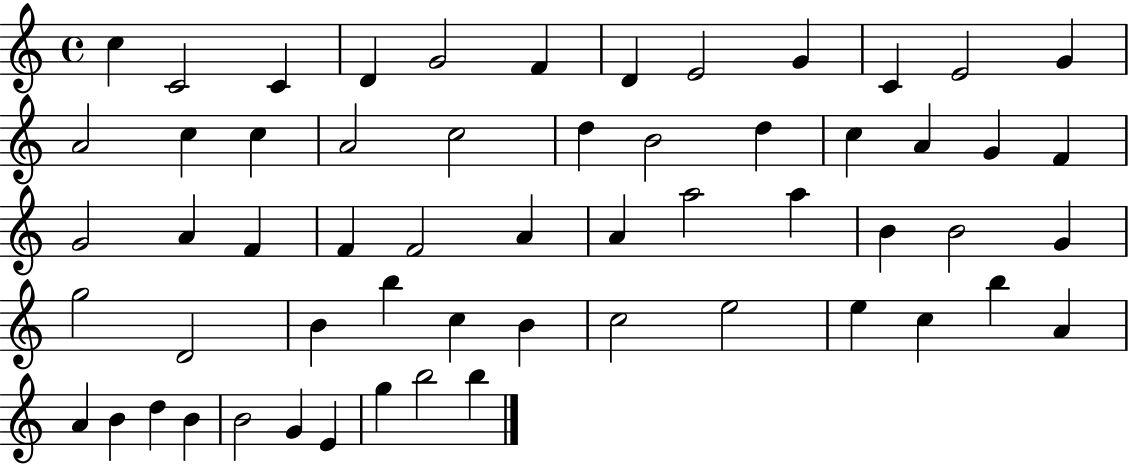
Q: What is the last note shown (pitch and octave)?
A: B5